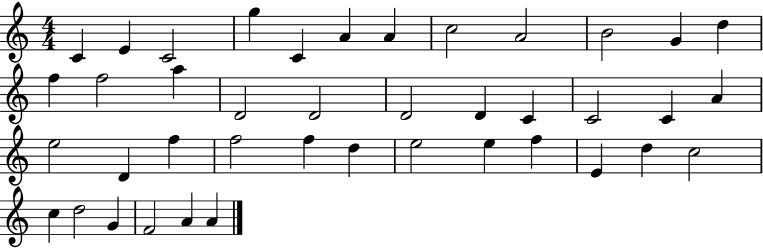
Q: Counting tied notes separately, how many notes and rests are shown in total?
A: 41